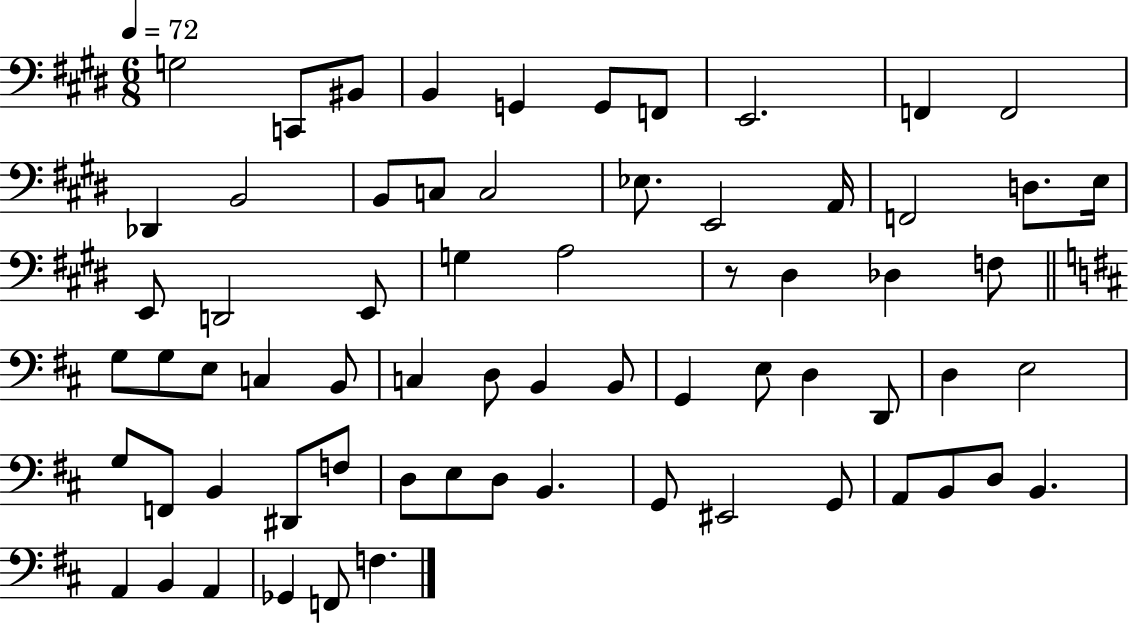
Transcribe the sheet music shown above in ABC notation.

X:1
T:
M:6/8
L:1/8
Q:1/4=72
K:E clef=bass
=G,4 =C,, ^B,, | B,,2 =G,,2 =G,, =F,, | E,,6 | =F,,2 =F,,4 |
_D,,2 B,,4 | B,, =C, =C,4 | _E,3/2 =E,,4 A,,/2 | =F,,4 =D,3/2 E,/2 |
E,, =D,,4 E,, | =G,2 A,4 | z D,2 _D,2 =F, ||
K:D clef=bass
G, G, E, =C,2 B,, | =C,2 D, B,,2 B,, | G,,2 E, D,2 D,, | D,2 E,4 |
G, =F,, B,,2 ^D,, =F, | D, E, D, B,,3 | G,, ^E,,4 G,, | A,, B,, D, B,,3 |
A,,2 B,,2 A,,2 | _G,,2 =F,, =F,3 |]